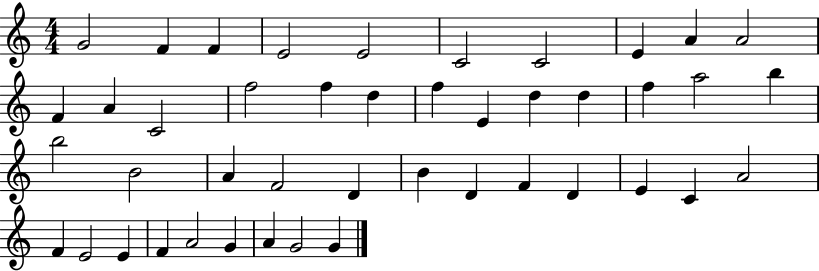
G4/h F4/q F4/q E4/h E4/h C4/h C4/h E4/q A4/q A4/h F4/q A4/q C4/h F5/h F5/q D5/q F5/q E4/q D5/q D5/q F5/q A5/h B5/q B5/h B4/h A4/q F4/h D4/q B4/q D4/q F4/q D4/q E4/q C4/q A4/h F4/q E4/h E4/q F4/q A4/h G4/q A4/q G4/h G4/q